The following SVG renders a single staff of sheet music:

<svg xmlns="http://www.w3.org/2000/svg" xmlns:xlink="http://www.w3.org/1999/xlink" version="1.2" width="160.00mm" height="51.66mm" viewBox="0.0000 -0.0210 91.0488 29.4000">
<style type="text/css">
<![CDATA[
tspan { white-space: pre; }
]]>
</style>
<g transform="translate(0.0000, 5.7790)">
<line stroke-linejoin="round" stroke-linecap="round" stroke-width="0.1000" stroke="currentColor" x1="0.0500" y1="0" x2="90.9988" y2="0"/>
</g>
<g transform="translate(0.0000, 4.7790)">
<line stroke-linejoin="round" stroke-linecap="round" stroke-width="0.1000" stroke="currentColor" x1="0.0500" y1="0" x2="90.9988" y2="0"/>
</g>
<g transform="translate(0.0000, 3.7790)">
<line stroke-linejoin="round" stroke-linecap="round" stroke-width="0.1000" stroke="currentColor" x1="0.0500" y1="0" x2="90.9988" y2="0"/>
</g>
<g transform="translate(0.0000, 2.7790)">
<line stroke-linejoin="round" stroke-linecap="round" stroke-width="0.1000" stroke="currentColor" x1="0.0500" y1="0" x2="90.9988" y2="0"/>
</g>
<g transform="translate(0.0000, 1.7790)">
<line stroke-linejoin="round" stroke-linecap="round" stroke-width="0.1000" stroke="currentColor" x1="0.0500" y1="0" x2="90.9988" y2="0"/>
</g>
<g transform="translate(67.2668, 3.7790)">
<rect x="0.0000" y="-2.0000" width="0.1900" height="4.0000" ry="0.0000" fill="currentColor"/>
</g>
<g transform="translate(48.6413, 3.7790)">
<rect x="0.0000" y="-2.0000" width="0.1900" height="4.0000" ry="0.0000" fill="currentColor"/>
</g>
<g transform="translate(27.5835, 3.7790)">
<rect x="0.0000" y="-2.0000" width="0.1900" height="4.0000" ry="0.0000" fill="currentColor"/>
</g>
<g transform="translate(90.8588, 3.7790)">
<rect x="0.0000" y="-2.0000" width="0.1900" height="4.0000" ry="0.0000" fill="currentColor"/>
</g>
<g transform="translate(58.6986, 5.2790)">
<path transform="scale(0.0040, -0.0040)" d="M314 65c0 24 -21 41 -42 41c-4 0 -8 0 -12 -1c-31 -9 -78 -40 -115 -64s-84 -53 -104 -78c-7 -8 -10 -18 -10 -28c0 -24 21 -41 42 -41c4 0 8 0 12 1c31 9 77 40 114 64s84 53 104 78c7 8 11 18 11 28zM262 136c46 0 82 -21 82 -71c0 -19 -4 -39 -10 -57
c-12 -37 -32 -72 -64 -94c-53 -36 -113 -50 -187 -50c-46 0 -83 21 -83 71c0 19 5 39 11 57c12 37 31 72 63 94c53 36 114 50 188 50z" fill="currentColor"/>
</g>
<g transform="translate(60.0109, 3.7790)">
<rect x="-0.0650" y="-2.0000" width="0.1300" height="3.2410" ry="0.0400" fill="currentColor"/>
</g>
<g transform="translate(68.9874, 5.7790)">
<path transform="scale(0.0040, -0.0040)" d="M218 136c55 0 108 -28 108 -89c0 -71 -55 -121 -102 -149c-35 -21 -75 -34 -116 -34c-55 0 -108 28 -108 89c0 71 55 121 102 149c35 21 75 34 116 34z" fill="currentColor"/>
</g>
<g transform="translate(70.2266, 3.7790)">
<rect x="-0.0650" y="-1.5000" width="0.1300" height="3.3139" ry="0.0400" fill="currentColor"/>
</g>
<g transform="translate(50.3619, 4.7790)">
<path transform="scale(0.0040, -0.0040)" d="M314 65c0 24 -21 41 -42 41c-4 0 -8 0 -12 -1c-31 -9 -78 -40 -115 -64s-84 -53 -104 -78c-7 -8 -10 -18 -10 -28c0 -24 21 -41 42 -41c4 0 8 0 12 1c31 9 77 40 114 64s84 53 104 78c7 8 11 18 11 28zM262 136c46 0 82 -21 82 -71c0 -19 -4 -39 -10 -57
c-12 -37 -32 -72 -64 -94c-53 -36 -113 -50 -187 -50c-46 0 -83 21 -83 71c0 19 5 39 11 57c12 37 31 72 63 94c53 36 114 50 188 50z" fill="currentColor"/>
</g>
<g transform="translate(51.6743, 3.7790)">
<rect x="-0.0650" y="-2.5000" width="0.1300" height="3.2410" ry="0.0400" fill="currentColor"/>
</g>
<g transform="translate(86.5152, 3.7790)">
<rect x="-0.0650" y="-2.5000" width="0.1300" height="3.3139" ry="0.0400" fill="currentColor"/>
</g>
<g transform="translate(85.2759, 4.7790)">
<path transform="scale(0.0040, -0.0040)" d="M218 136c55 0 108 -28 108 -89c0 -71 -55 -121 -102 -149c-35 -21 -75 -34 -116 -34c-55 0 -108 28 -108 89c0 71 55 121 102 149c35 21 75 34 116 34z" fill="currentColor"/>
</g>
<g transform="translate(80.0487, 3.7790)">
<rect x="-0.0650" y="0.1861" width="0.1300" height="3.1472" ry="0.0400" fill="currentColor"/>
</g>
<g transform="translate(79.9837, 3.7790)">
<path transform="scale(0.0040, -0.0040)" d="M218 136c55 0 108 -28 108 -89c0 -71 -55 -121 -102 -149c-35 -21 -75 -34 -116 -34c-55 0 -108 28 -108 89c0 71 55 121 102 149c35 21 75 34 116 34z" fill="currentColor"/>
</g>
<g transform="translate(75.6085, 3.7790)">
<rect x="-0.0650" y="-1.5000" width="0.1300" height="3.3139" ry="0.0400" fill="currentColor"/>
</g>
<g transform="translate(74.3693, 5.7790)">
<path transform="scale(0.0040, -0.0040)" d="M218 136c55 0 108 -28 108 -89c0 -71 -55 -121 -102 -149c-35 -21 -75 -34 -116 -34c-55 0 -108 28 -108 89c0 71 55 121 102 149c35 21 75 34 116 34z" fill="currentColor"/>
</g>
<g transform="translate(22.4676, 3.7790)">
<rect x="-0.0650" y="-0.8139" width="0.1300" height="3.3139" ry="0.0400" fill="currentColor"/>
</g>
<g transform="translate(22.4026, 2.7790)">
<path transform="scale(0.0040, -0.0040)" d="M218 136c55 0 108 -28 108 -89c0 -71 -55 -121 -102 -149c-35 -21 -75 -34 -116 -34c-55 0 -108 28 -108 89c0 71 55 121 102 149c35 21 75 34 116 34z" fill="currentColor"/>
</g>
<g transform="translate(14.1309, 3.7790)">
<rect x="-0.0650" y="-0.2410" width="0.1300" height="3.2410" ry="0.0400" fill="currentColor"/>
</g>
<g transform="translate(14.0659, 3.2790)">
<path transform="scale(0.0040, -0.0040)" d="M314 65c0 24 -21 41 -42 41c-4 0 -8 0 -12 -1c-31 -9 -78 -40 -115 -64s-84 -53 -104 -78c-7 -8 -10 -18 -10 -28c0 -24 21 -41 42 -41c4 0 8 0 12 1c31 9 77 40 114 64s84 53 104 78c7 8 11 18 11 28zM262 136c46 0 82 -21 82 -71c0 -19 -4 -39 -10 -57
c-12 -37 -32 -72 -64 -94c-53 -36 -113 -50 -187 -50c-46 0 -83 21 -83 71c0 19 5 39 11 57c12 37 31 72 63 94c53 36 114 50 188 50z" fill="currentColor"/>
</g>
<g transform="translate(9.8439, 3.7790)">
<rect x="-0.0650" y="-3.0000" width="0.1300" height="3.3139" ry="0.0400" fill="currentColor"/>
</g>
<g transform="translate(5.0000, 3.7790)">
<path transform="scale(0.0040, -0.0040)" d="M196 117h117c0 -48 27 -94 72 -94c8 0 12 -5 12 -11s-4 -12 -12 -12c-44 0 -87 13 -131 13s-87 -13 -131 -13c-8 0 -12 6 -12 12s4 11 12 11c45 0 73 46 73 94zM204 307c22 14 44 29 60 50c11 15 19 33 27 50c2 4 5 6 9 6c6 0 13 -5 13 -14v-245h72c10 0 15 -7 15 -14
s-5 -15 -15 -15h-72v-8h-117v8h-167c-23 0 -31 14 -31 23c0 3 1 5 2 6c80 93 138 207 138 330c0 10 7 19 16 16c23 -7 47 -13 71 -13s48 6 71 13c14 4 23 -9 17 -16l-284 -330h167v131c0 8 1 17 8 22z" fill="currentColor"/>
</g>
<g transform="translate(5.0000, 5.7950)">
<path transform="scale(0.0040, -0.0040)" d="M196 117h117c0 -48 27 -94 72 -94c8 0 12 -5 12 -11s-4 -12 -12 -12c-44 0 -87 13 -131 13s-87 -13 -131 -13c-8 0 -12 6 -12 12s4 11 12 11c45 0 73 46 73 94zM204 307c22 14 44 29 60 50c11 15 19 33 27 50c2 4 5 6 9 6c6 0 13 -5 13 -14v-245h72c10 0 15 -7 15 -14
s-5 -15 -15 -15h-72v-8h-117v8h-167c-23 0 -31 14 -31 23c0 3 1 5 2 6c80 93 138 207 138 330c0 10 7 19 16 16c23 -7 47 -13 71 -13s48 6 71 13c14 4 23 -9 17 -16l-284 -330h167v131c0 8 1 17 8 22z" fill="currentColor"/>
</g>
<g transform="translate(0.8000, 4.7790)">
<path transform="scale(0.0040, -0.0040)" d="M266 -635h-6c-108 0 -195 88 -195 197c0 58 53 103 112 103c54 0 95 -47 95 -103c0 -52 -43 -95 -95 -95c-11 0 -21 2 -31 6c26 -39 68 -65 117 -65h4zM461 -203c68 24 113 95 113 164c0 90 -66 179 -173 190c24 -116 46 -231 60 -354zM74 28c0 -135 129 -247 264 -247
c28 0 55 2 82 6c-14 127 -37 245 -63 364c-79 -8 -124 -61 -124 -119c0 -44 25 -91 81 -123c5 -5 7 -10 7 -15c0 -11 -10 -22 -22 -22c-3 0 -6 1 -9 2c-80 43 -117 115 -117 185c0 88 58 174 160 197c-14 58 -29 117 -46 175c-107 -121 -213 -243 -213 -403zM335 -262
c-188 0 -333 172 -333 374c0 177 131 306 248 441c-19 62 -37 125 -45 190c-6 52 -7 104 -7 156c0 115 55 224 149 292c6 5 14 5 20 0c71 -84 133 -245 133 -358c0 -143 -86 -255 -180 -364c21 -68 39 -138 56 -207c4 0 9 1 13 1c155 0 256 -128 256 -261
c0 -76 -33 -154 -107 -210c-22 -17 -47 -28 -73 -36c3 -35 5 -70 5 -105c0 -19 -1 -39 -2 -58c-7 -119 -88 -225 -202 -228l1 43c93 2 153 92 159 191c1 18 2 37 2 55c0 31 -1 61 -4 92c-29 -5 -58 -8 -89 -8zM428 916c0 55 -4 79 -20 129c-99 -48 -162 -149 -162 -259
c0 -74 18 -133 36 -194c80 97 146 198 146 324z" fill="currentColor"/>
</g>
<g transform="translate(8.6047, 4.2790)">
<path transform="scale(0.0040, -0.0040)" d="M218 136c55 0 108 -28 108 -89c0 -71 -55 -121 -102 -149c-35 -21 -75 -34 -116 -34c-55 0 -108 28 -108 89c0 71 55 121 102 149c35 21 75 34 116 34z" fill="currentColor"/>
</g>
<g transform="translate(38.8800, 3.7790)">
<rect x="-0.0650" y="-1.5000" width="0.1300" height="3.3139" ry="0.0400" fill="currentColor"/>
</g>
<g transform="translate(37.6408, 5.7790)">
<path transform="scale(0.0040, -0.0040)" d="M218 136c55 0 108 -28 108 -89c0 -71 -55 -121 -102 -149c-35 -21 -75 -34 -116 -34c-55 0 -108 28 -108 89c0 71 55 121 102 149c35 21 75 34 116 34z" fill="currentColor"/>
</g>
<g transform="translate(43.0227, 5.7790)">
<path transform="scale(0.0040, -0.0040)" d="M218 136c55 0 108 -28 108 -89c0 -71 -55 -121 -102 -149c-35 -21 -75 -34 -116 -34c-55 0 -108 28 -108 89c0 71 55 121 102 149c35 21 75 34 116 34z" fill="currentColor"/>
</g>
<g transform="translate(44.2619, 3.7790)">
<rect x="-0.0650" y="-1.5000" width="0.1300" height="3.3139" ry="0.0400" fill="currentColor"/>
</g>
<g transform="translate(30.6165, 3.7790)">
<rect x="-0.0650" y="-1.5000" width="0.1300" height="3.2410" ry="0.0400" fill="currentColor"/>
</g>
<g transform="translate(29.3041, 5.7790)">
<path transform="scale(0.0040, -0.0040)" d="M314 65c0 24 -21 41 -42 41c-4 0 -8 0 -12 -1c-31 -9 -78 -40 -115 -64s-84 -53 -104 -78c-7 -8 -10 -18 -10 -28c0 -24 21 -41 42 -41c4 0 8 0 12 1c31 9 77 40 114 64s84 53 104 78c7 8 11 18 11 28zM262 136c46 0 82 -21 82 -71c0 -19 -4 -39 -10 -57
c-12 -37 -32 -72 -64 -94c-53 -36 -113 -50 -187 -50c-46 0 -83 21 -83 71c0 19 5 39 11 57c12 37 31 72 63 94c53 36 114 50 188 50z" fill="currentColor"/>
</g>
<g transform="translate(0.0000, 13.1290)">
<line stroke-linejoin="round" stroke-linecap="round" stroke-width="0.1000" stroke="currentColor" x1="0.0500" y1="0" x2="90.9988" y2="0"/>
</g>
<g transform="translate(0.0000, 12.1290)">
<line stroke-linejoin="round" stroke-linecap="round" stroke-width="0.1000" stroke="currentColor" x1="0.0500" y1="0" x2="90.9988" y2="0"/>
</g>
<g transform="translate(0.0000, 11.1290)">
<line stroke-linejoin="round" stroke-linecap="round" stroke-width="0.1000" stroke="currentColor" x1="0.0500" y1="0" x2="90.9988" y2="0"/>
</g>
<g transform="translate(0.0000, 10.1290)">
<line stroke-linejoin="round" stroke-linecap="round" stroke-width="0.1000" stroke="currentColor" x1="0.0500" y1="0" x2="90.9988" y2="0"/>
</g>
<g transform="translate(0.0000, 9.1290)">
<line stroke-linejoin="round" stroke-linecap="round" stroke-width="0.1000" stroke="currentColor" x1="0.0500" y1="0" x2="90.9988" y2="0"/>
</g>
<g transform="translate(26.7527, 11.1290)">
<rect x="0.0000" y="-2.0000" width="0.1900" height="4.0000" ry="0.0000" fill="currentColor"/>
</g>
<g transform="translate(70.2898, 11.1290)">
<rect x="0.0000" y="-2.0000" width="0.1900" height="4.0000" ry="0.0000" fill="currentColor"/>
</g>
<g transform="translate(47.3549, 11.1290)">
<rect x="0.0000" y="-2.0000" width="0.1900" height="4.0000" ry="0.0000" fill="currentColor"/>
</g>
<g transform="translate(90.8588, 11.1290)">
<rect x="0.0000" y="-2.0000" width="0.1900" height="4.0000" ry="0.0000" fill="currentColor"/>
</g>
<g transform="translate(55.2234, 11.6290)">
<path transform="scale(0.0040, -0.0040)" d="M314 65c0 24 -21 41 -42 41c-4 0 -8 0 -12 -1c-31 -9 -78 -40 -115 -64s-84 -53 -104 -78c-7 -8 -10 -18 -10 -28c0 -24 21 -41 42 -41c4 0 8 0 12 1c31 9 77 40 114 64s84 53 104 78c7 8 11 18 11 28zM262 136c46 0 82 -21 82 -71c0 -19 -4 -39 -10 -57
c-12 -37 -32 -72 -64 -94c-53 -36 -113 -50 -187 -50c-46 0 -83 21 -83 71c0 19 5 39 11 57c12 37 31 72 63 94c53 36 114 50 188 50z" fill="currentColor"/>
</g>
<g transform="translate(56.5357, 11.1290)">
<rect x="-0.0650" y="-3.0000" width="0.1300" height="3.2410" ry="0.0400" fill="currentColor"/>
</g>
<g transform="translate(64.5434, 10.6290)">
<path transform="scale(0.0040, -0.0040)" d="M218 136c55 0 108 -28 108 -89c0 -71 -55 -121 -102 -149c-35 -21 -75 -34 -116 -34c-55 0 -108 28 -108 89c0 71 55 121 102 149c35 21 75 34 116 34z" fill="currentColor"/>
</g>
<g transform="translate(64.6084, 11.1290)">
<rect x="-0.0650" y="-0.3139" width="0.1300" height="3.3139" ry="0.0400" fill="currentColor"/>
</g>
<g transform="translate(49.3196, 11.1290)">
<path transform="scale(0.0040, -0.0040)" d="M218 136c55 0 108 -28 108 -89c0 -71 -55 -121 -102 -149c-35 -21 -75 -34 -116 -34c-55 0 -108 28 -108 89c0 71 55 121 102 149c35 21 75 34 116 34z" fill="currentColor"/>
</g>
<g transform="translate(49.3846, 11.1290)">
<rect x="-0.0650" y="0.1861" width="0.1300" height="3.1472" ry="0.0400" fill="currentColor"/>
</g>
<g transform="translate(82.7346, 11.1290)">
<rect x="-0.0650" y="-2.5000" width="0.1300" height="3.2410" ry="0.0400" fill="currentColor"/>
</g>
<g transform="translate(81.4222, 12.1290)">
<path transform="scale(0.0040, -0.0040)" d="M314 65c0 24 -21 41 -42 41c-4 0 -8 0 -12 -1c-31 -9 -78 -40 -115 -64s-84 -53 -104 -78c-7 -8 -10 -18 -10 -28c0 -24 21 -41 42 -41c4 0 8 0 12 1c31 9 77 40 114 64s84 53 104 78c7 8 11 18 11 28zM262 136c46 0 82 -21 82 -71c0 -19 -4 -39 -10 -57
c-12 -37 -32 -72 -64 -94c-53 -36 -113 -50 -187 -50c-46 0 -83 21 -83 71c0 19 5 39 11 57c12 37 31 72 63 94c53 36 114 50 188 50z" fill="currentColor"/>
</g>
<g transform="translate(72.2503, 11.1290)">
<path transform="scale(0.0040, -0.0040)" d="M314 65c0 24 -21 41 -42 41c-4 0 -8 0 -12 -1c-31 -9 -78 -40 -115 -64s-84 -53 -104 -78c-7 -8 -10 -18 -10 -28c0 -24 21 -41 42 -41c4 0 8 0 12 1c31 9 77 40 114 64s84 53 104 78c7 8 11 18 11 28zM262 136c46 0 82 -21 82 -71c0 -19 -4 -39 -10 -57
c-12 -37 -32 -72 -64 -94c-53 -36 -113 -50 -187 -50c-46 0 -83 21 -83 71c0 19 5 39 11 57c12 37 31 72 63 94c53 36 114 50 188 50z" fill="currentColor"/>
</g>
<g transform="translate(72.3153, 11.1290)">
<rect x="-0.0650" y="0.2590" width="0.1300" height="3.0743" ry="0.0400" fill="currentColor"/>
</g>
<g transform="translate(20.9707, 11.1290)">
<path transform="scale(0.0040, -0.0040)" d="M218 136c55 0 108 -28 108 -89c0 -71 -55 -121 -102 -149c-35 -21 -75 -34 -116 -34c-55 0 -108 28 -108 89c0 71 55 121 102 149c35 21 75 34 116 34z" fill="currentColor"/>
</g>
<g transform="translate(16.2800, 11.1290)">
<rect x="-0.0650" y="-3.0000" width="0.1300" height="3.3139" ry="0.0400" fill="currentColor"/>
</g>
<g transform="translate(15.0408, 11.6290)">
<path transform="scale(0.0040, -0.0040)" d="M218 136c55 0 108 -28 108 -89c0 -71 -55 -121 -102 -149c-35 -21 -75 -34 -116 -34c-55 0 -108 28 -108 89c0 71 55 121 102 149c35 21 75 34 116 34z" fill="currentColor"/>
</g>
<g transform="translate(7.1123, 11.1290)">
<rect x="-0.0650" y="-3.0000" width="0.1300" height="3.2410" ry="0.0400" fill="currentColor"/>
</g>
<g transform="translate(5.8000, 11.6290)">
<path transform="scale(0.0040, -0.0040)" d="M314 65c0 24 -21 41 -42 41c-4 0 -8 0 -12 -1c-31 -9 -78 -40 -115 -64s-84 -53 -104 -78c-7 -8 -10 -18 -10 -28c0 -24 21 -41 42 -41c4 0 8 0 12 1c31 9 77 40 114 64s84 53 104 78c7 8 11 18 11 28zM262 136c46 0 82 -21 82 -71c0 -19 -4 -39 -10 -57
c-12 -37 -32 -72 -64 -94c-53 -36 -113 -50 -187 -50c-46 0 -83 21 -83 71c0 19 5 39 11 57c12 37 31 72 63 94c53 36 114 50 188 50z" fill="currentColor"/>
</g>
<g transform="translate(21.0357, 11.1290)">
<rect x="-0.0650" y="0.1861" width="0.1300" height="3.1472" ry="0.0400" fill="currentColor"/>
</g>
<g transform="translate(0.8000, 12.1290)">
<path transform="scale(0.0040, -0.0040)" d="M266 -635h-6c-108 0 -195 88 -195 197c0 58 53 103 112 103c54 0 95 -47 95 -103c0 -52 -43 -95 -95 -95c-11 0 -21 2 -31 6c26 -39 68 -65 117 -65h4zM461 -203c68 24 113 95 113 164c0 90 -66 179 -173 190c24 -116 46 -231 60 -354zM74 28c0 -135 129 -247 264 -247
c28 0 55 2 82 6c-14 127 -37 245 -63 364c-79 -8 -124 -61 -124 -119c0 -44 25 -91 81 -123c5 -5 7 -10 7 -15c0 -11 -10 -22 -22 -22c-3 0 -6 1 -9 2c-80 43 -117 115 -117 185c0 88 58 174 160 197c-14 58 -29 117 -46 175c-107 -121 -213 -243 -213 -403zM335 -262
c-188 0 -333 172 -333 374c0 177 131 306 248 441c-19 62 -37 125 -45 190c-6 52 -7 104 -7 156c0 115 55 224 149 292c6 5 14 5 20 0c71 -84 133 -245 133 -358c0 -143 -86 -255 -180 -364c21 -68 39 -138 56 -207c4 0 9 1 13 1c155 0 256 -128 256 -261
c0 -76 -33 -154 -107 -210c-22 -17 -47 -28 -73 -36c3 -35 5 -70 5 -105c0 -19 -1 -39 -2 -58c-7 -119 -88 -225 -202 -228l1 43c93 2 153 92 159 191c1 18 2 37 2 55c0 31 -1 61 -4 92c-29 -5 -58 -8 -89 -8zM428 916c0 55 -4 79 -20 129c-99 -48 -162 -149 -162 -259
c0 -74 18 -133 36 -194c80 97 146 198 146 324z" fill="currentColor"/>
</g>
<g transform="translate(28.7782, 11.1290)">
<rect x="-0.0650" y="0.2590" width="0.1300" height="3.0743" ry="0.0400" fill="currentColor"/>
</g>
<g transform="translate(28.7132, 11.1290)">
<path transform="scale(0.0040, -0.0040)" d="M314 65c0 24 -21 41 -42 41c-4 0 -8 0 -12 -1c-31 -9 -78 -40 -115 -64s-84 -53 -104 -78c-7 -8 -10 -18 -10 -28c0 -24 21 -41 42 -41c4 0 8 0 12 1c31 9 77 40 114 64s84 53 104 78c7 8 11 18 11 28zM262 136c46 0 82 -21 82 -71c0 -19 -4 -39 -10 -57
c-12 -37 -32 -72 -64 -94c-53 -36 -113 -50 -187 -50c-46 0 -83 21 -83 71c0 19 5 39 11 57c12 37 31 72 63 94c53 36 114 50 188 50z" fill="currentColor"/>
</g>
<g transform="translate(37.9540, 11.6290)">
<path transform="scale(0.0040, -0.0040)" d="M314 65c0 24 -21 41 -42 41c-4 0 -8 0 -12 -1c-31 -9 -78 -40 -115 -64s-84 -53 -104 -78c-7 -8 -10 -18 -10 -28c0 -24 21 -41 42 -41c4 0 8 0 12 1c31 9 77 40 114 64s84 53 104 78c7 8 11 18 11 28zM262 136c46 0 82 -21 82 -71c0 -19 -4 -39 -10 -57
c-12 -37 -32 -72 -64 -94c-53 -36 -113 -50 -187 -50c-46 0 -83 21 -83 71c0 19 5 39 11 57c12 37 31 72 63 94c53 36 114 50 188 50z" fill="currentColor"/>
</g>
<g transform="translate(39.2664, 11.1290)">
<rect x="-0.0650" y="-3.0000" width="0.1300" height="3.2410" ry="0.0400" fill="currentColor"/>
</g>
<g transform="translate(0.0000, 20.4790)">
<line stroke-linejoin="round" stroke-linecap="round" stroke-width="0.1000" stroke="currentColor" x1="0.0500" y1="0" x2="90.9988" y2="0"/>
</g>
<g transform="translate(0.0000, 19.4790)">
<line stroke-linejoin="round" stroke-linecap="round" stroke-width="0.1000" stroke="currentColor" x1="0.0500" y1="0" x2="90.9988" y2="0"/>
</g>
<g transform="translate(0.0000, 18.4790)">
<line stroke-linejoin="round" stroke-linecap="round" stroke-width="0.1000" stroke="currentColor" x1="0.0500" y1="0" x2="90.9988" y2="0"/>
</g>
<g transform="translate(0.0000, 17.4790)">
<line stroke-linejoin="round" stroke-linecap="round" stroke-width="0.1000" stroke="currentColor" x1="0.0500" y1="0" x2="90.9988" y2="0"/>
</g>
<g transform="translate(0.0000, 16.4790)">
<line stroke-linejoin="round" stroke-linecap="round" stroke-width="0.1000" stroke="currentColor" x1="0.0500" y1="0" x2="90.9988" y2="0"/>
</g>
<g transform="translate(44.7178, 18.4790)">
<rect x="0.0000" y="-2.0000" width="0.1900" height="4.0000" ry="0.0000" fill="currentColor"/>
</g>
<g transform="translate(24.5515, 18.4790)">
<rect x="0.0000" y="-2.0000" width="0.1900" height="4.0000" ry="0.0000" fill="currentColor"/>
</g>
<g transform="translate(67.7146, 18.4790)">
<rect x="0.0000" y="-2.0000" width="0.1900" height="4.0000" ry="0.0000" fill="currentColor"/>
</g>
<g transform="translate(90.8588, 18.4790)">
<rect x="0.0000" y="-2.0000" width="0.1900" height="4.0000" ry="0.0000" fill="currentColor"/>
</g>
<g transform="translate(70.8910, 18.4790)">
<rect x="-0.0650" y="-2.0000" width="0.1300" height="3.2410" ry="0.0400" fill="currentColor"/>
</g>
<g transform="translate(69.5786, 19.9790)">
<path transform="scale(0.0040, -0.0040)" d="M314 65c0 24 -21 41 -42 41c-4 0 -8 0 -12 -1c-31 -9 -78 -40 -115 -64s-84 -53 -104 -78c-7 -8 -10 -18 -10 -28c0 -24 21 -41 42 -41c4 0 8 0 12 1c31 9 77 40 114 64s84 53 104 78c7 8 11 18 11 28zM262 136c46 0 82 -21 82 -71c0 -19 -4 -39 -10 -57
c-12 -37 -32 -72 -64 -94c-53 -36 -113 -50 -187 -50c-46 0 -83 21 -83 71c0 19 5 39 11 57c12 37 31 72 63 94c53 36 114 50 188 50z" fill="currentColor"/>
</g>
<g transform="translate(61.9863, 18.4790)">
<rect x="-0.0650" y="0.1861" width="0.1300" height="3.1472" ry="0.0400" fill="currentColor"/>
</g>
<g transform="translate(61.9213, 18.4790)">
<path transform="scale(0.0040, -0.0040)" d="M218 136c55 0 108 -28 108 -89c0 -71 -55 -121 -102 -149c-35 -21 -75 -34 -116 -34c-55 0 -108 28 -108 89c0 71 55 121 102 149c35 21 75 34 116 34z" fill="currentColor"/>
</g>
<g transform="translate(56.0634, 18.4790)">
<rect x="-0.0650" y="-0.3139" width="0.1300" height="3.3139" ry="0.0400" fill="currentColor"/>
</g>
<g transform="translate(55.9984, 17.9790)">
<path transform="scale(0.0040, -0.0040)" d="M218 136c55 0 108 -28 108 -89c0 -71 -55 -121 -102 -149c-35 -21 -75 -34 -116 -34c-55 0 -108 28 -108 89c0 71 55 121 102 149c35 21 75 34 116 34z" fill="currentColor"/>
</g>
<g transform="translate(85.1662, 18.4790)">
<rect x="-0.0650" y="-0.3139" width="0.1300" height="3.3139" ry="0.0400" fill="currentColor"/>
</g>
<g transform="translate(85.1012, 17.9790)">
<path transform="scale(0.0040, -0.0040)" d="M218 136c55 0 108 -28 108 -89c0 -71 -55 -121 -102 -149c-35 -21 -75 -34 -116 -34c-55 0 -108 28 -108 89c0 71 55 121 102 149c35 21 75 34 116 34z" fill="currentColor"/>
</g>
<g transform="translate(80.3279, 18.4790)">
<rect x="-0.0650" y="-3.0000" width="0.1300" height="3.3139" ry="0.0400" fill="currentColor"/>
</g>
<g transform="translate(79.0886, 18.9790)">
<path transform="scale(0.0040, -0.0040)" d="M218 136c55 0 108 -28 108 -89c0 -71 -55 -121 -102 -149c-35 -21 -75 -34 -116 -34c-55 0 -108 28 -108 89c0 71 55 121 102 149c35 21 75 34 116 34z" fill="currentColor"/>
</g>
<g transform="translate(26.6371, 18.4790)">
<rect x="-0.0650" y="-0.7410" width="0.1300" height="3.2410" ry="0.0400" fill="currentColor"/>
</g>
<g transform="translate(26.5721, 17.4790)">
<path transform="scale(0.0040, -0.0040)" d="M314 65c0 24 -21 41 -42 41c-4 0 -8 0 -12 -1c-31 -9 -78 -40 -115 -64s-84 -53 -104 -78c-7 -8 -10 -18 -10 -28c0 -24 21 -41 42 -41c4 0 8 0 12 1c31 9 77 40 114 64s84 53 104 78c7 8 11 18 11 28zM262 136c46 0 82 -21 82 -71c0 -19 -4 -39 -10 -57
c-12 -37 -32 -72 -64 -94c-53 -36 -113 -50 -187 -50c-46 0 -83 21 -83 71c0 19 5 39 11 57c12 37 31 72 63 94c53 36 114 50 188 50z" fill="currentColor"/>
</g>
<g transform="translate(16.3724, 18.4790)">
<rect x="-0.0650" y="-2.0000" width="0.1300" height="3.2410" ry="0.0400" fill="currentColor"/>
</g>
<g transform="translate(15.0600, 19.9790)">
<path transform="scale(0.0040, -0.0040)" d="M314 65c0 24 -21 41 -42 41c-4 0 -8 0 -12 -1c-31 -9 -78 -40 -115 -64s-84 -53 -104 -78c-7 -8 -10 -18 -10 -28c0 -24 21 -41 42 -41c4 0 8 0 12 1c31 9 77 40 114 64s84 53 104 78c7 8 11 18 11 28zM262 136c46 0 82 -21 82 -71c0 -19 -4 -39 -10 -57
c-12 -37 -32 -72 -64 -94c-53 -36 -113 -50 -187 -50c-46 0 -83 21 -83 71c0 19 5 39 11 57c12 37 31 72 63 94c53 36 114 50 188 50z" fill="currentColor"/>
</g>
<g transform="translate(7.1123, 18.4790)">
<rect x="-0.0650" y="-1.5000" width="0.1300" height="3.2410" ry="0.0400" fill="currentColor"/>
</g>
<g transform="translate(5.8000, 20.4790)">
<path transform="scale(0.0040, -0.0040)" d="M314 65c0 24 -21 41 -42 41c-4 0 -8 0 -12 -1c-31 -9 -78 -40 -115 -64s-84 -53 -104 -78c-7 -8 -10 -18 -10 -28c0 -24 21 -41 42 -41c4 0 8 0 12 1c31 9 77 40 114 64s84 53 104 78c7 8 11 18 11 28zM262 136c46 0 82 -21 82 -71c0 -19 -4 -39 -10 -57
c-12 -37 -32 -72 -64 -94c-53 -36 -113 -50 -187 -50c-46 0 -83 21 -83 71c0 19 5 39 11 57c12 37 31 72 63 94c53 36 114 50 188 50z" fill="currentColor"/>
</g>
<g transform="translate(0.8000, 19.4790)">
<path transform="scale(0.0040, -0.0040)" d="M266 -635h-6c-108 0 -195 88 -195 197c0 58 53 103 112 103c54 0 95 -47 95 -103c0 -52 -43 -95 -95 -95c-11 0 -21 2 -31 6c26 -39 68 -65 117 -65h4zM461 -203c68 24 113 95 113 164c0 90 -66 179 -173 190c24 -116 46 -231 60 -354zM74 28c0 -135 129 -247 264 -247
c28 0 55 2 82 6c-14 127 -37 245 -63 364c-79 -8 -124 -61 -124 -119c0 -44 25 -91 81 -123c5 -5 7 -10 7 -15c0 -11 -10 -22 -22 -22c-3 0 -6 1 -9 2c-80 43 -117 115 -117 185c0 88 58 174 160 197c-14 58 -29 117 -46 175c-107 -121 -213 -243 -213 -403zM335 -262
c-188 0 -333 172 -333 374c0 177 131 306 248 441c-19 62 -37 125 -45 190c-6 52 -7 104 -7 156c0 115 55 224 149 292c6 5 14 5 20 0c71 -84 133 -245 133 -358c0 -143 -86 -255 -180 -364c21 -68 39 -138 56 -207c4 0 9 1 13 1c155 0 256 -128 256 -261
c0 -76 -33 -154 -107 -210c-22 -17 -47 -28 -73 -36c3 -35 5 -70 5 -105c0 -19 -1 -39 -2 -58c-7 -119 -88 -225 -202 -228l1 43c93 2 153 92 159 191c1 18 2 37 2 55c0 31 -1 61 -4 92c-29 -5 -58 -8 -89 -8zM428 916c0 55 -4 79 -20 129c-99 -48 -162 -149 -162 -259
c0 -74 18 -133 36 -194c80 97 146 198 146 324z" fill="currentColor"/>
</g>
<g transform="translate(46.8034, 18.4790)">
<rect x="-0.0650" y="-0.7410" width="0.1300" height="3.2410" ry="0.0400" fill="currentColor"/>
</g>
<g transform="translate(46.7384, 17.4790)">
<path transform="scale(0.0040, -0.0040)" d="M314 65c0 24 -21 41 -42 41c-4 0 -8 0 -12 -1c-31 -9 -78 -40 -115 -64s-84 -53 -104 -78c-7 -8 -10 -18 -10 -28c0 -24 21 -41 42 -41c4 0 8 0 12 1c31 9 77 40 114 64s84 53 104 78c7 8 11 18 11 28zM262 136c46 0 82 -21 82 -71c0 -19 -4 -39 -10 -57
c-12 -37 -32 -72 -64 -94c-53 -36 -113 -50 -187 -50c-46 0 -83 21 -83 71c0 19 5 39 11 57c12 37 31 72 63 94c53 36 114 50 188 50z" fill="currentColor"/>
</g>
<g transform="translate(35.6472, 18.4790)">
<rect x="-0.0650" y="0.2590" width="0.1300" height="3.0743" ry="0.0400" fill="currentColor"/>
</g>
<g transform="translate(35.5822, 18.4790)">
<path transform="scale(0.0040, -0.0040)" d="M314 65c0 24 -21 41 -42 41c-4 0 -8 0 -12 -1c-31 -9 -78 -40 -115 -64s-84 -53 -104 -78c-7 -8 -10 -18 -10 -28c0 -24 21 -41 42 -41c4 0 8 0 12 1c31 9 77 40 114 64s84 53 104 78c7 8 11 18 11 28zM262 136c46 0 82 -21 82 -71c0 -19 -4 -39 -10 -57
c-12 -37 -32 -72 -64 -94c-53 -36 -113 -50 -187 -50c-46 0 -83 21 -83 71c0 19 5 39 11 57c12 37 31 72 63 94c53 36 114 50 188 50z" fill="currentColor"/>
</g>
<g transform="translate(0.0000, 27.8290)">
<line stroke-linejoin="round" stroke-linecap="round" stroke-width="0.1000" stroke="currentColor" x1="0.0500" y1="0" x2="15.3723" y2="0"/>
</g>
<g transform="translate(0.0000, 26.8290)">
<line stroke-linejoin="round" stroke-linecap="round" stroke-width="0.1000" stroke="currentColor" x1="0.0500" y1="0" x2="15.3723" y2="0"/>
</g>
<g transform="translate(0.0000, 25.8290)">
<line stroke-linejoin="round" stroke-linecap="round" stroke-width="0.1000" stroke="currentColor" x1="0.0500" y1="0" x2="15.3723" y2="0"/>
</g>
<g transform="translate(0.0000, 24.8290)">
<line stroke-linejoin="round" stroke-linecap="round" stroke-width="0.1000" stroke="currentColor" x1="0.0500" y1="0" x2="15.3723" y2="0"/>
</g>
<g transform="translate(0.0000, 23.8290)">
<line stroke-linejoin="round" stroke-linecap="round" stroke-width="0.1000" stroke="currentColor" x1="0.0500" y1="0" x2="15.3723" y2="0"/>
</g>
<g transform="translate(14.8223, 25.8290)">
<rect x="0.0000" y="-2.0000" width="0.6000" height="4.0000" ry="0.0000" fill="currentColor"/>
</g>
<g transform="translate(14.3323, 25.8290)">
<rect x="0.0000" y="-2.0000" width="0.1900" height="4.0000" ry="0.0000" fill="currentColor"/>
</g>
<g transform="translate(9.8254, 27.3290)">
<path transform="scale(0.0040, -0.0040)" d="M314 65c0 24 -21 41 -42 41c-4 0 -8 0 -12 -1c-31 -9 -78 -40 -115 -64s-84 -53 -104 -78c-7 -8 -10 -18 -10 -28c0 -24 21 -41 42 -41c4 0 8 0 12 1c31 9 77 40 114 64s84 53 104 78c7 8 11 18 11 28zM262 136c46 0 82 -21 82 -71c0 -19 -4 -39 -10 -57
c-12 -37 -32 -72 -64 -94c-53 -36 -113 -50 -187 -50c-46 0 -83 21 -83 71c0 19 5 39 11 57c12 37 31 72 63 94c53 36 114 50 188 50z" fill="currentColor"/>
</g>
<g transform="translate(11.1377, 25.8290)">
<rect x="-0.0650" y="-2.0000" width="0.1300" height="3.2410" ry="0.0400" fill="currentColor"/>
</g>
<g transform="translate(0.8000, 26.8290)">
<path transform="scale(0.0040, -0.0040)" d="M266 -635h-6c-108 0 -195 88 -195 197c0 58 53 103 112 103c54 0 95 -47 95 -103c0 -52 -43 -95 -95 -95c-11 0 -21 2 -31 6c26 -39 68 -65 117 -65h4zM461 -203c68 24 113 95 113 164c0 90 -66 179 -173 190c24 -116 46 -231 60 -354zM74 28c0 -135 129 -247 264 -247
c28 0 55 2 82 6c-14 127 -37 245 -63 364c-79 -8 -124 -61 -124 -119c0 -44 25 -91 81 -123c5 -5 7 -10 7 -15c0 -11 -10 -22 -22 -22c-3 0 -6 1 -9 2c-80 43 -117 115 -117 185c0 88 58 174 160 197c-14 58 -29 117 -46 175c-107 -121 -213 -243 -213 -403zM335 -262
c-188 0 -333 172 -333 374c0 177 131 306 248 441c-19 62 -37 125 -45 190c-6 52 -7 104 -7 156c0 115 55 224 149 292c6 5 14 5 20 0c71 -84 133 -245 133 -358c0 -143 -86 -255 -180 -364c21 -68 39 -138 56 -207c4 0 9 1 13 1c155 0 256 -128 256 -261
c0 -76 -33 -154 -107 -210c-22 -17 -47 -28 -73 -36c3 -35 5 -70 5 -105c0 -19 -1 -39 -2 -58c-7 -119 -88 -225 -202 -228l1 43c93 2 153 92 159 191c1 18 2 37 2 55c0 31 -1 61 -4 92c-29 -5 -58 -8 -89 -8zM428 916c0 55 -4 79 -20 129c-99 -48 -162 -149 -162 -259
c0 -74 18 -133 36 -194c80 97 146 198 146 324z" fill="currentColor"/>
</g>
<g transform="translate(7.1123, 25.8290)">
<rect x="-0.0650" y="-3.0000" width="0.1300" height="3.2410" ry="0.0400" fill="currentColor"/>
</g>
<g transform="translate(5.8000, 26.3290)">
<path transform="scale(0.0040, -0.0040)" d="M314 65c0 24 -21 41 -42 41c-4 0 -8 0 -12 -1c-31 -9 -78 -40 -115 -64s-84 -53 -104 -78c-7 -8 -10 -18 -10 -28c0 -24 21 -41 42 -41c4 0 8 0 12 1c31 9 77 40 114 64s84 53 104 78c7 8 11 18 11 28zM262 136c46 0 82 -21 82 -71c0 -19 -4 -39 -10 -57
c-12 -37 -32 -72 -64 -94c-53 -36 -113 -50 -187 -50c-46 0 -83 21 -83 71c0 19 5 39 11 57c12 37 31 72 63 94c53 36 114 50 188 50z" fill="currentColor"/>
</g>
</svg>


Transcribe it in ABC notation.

X:1
T:
M:4/4
L:1/8
K:C
A2 c4 d2 | E4 E2 E2 | G4 F4 | E2 E2 B2 G2 |
A4 A2 B2 | B4 A4 | B2 A4 c2 | B4 G4 |
E4 F4 | d4 B4 | d4 c2 B2 | F4 A2 c2 |
A4 F4 |]